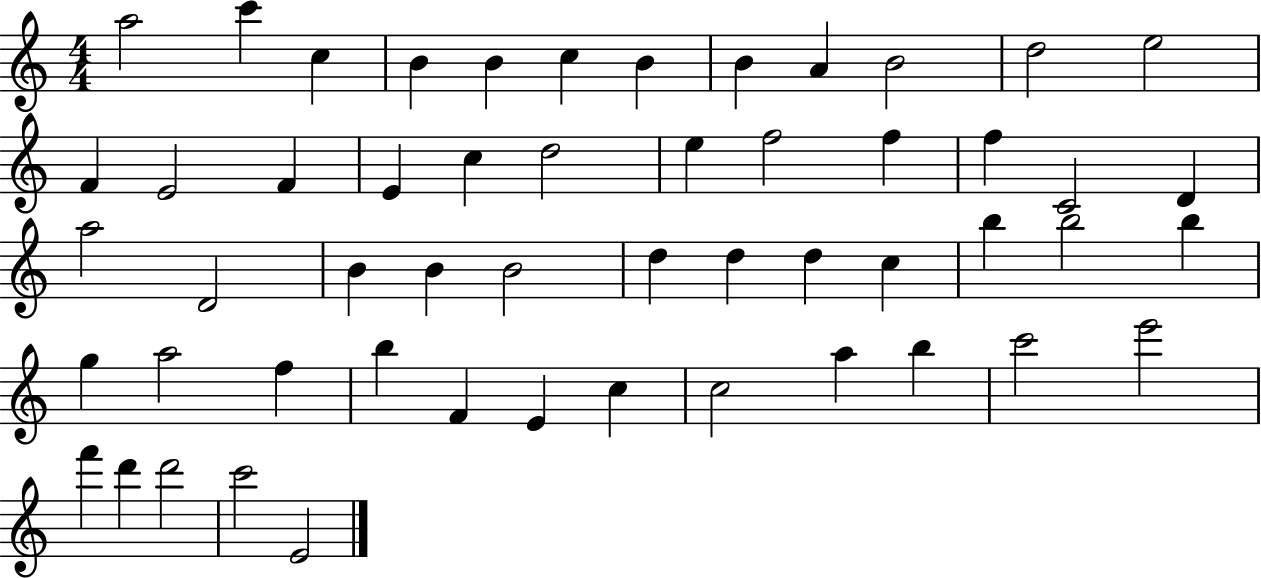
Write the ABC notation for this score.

X:1
T:
M:4/4
L:1/8
K:C
a4 c'2 c2 | B2 B2 c2 B2 | B2 A2 B4 | d4 e4 |
F2 E4 F2 | E2 c2 d4 | e2 f4 f2 | f2 C4 D2 |
a4 D4 | B2 B2 B4 | d2 d2 d2 c2 | b2 b4 b2 |
g2 a4 f2 | b2 F2 E2 c2 | c4 a2 b2 | c'4 e'4 |
f'2 d'2 d'4 | c'4 E4 |]